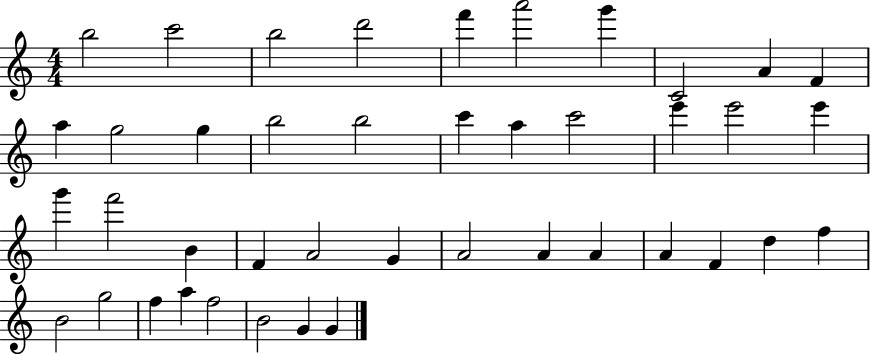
X:1
T:
M:4/4
L:1/8
K:C
b4 c'4 | b4 d'4 | f'2 a'4 g'2 | C4 A2 F2 |
a2 g4 g2 | b4 b4 | c'2 a2 c'4 | e'2 e'4 e'2 |
g'2 f'4 B2 | F2 A4 G2 | A4 A2 A2 | A2 F2 d2 f2 |
B4 g4 | f2 a2 f4 | B4 G2 G2 |]